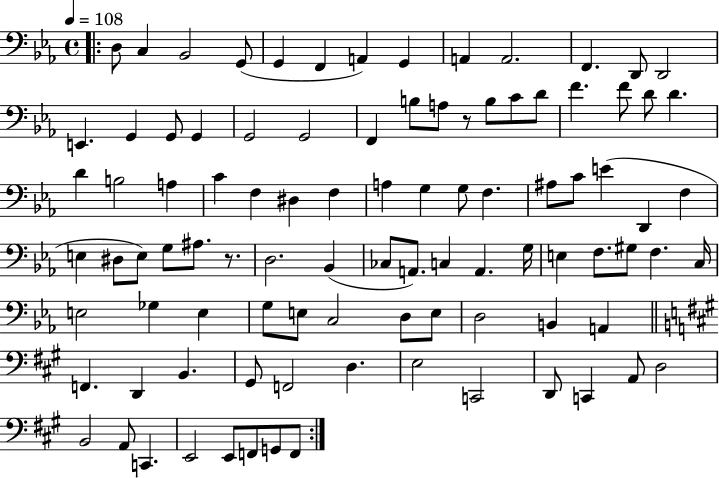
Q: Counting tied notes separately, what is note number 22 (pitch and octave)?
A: A3